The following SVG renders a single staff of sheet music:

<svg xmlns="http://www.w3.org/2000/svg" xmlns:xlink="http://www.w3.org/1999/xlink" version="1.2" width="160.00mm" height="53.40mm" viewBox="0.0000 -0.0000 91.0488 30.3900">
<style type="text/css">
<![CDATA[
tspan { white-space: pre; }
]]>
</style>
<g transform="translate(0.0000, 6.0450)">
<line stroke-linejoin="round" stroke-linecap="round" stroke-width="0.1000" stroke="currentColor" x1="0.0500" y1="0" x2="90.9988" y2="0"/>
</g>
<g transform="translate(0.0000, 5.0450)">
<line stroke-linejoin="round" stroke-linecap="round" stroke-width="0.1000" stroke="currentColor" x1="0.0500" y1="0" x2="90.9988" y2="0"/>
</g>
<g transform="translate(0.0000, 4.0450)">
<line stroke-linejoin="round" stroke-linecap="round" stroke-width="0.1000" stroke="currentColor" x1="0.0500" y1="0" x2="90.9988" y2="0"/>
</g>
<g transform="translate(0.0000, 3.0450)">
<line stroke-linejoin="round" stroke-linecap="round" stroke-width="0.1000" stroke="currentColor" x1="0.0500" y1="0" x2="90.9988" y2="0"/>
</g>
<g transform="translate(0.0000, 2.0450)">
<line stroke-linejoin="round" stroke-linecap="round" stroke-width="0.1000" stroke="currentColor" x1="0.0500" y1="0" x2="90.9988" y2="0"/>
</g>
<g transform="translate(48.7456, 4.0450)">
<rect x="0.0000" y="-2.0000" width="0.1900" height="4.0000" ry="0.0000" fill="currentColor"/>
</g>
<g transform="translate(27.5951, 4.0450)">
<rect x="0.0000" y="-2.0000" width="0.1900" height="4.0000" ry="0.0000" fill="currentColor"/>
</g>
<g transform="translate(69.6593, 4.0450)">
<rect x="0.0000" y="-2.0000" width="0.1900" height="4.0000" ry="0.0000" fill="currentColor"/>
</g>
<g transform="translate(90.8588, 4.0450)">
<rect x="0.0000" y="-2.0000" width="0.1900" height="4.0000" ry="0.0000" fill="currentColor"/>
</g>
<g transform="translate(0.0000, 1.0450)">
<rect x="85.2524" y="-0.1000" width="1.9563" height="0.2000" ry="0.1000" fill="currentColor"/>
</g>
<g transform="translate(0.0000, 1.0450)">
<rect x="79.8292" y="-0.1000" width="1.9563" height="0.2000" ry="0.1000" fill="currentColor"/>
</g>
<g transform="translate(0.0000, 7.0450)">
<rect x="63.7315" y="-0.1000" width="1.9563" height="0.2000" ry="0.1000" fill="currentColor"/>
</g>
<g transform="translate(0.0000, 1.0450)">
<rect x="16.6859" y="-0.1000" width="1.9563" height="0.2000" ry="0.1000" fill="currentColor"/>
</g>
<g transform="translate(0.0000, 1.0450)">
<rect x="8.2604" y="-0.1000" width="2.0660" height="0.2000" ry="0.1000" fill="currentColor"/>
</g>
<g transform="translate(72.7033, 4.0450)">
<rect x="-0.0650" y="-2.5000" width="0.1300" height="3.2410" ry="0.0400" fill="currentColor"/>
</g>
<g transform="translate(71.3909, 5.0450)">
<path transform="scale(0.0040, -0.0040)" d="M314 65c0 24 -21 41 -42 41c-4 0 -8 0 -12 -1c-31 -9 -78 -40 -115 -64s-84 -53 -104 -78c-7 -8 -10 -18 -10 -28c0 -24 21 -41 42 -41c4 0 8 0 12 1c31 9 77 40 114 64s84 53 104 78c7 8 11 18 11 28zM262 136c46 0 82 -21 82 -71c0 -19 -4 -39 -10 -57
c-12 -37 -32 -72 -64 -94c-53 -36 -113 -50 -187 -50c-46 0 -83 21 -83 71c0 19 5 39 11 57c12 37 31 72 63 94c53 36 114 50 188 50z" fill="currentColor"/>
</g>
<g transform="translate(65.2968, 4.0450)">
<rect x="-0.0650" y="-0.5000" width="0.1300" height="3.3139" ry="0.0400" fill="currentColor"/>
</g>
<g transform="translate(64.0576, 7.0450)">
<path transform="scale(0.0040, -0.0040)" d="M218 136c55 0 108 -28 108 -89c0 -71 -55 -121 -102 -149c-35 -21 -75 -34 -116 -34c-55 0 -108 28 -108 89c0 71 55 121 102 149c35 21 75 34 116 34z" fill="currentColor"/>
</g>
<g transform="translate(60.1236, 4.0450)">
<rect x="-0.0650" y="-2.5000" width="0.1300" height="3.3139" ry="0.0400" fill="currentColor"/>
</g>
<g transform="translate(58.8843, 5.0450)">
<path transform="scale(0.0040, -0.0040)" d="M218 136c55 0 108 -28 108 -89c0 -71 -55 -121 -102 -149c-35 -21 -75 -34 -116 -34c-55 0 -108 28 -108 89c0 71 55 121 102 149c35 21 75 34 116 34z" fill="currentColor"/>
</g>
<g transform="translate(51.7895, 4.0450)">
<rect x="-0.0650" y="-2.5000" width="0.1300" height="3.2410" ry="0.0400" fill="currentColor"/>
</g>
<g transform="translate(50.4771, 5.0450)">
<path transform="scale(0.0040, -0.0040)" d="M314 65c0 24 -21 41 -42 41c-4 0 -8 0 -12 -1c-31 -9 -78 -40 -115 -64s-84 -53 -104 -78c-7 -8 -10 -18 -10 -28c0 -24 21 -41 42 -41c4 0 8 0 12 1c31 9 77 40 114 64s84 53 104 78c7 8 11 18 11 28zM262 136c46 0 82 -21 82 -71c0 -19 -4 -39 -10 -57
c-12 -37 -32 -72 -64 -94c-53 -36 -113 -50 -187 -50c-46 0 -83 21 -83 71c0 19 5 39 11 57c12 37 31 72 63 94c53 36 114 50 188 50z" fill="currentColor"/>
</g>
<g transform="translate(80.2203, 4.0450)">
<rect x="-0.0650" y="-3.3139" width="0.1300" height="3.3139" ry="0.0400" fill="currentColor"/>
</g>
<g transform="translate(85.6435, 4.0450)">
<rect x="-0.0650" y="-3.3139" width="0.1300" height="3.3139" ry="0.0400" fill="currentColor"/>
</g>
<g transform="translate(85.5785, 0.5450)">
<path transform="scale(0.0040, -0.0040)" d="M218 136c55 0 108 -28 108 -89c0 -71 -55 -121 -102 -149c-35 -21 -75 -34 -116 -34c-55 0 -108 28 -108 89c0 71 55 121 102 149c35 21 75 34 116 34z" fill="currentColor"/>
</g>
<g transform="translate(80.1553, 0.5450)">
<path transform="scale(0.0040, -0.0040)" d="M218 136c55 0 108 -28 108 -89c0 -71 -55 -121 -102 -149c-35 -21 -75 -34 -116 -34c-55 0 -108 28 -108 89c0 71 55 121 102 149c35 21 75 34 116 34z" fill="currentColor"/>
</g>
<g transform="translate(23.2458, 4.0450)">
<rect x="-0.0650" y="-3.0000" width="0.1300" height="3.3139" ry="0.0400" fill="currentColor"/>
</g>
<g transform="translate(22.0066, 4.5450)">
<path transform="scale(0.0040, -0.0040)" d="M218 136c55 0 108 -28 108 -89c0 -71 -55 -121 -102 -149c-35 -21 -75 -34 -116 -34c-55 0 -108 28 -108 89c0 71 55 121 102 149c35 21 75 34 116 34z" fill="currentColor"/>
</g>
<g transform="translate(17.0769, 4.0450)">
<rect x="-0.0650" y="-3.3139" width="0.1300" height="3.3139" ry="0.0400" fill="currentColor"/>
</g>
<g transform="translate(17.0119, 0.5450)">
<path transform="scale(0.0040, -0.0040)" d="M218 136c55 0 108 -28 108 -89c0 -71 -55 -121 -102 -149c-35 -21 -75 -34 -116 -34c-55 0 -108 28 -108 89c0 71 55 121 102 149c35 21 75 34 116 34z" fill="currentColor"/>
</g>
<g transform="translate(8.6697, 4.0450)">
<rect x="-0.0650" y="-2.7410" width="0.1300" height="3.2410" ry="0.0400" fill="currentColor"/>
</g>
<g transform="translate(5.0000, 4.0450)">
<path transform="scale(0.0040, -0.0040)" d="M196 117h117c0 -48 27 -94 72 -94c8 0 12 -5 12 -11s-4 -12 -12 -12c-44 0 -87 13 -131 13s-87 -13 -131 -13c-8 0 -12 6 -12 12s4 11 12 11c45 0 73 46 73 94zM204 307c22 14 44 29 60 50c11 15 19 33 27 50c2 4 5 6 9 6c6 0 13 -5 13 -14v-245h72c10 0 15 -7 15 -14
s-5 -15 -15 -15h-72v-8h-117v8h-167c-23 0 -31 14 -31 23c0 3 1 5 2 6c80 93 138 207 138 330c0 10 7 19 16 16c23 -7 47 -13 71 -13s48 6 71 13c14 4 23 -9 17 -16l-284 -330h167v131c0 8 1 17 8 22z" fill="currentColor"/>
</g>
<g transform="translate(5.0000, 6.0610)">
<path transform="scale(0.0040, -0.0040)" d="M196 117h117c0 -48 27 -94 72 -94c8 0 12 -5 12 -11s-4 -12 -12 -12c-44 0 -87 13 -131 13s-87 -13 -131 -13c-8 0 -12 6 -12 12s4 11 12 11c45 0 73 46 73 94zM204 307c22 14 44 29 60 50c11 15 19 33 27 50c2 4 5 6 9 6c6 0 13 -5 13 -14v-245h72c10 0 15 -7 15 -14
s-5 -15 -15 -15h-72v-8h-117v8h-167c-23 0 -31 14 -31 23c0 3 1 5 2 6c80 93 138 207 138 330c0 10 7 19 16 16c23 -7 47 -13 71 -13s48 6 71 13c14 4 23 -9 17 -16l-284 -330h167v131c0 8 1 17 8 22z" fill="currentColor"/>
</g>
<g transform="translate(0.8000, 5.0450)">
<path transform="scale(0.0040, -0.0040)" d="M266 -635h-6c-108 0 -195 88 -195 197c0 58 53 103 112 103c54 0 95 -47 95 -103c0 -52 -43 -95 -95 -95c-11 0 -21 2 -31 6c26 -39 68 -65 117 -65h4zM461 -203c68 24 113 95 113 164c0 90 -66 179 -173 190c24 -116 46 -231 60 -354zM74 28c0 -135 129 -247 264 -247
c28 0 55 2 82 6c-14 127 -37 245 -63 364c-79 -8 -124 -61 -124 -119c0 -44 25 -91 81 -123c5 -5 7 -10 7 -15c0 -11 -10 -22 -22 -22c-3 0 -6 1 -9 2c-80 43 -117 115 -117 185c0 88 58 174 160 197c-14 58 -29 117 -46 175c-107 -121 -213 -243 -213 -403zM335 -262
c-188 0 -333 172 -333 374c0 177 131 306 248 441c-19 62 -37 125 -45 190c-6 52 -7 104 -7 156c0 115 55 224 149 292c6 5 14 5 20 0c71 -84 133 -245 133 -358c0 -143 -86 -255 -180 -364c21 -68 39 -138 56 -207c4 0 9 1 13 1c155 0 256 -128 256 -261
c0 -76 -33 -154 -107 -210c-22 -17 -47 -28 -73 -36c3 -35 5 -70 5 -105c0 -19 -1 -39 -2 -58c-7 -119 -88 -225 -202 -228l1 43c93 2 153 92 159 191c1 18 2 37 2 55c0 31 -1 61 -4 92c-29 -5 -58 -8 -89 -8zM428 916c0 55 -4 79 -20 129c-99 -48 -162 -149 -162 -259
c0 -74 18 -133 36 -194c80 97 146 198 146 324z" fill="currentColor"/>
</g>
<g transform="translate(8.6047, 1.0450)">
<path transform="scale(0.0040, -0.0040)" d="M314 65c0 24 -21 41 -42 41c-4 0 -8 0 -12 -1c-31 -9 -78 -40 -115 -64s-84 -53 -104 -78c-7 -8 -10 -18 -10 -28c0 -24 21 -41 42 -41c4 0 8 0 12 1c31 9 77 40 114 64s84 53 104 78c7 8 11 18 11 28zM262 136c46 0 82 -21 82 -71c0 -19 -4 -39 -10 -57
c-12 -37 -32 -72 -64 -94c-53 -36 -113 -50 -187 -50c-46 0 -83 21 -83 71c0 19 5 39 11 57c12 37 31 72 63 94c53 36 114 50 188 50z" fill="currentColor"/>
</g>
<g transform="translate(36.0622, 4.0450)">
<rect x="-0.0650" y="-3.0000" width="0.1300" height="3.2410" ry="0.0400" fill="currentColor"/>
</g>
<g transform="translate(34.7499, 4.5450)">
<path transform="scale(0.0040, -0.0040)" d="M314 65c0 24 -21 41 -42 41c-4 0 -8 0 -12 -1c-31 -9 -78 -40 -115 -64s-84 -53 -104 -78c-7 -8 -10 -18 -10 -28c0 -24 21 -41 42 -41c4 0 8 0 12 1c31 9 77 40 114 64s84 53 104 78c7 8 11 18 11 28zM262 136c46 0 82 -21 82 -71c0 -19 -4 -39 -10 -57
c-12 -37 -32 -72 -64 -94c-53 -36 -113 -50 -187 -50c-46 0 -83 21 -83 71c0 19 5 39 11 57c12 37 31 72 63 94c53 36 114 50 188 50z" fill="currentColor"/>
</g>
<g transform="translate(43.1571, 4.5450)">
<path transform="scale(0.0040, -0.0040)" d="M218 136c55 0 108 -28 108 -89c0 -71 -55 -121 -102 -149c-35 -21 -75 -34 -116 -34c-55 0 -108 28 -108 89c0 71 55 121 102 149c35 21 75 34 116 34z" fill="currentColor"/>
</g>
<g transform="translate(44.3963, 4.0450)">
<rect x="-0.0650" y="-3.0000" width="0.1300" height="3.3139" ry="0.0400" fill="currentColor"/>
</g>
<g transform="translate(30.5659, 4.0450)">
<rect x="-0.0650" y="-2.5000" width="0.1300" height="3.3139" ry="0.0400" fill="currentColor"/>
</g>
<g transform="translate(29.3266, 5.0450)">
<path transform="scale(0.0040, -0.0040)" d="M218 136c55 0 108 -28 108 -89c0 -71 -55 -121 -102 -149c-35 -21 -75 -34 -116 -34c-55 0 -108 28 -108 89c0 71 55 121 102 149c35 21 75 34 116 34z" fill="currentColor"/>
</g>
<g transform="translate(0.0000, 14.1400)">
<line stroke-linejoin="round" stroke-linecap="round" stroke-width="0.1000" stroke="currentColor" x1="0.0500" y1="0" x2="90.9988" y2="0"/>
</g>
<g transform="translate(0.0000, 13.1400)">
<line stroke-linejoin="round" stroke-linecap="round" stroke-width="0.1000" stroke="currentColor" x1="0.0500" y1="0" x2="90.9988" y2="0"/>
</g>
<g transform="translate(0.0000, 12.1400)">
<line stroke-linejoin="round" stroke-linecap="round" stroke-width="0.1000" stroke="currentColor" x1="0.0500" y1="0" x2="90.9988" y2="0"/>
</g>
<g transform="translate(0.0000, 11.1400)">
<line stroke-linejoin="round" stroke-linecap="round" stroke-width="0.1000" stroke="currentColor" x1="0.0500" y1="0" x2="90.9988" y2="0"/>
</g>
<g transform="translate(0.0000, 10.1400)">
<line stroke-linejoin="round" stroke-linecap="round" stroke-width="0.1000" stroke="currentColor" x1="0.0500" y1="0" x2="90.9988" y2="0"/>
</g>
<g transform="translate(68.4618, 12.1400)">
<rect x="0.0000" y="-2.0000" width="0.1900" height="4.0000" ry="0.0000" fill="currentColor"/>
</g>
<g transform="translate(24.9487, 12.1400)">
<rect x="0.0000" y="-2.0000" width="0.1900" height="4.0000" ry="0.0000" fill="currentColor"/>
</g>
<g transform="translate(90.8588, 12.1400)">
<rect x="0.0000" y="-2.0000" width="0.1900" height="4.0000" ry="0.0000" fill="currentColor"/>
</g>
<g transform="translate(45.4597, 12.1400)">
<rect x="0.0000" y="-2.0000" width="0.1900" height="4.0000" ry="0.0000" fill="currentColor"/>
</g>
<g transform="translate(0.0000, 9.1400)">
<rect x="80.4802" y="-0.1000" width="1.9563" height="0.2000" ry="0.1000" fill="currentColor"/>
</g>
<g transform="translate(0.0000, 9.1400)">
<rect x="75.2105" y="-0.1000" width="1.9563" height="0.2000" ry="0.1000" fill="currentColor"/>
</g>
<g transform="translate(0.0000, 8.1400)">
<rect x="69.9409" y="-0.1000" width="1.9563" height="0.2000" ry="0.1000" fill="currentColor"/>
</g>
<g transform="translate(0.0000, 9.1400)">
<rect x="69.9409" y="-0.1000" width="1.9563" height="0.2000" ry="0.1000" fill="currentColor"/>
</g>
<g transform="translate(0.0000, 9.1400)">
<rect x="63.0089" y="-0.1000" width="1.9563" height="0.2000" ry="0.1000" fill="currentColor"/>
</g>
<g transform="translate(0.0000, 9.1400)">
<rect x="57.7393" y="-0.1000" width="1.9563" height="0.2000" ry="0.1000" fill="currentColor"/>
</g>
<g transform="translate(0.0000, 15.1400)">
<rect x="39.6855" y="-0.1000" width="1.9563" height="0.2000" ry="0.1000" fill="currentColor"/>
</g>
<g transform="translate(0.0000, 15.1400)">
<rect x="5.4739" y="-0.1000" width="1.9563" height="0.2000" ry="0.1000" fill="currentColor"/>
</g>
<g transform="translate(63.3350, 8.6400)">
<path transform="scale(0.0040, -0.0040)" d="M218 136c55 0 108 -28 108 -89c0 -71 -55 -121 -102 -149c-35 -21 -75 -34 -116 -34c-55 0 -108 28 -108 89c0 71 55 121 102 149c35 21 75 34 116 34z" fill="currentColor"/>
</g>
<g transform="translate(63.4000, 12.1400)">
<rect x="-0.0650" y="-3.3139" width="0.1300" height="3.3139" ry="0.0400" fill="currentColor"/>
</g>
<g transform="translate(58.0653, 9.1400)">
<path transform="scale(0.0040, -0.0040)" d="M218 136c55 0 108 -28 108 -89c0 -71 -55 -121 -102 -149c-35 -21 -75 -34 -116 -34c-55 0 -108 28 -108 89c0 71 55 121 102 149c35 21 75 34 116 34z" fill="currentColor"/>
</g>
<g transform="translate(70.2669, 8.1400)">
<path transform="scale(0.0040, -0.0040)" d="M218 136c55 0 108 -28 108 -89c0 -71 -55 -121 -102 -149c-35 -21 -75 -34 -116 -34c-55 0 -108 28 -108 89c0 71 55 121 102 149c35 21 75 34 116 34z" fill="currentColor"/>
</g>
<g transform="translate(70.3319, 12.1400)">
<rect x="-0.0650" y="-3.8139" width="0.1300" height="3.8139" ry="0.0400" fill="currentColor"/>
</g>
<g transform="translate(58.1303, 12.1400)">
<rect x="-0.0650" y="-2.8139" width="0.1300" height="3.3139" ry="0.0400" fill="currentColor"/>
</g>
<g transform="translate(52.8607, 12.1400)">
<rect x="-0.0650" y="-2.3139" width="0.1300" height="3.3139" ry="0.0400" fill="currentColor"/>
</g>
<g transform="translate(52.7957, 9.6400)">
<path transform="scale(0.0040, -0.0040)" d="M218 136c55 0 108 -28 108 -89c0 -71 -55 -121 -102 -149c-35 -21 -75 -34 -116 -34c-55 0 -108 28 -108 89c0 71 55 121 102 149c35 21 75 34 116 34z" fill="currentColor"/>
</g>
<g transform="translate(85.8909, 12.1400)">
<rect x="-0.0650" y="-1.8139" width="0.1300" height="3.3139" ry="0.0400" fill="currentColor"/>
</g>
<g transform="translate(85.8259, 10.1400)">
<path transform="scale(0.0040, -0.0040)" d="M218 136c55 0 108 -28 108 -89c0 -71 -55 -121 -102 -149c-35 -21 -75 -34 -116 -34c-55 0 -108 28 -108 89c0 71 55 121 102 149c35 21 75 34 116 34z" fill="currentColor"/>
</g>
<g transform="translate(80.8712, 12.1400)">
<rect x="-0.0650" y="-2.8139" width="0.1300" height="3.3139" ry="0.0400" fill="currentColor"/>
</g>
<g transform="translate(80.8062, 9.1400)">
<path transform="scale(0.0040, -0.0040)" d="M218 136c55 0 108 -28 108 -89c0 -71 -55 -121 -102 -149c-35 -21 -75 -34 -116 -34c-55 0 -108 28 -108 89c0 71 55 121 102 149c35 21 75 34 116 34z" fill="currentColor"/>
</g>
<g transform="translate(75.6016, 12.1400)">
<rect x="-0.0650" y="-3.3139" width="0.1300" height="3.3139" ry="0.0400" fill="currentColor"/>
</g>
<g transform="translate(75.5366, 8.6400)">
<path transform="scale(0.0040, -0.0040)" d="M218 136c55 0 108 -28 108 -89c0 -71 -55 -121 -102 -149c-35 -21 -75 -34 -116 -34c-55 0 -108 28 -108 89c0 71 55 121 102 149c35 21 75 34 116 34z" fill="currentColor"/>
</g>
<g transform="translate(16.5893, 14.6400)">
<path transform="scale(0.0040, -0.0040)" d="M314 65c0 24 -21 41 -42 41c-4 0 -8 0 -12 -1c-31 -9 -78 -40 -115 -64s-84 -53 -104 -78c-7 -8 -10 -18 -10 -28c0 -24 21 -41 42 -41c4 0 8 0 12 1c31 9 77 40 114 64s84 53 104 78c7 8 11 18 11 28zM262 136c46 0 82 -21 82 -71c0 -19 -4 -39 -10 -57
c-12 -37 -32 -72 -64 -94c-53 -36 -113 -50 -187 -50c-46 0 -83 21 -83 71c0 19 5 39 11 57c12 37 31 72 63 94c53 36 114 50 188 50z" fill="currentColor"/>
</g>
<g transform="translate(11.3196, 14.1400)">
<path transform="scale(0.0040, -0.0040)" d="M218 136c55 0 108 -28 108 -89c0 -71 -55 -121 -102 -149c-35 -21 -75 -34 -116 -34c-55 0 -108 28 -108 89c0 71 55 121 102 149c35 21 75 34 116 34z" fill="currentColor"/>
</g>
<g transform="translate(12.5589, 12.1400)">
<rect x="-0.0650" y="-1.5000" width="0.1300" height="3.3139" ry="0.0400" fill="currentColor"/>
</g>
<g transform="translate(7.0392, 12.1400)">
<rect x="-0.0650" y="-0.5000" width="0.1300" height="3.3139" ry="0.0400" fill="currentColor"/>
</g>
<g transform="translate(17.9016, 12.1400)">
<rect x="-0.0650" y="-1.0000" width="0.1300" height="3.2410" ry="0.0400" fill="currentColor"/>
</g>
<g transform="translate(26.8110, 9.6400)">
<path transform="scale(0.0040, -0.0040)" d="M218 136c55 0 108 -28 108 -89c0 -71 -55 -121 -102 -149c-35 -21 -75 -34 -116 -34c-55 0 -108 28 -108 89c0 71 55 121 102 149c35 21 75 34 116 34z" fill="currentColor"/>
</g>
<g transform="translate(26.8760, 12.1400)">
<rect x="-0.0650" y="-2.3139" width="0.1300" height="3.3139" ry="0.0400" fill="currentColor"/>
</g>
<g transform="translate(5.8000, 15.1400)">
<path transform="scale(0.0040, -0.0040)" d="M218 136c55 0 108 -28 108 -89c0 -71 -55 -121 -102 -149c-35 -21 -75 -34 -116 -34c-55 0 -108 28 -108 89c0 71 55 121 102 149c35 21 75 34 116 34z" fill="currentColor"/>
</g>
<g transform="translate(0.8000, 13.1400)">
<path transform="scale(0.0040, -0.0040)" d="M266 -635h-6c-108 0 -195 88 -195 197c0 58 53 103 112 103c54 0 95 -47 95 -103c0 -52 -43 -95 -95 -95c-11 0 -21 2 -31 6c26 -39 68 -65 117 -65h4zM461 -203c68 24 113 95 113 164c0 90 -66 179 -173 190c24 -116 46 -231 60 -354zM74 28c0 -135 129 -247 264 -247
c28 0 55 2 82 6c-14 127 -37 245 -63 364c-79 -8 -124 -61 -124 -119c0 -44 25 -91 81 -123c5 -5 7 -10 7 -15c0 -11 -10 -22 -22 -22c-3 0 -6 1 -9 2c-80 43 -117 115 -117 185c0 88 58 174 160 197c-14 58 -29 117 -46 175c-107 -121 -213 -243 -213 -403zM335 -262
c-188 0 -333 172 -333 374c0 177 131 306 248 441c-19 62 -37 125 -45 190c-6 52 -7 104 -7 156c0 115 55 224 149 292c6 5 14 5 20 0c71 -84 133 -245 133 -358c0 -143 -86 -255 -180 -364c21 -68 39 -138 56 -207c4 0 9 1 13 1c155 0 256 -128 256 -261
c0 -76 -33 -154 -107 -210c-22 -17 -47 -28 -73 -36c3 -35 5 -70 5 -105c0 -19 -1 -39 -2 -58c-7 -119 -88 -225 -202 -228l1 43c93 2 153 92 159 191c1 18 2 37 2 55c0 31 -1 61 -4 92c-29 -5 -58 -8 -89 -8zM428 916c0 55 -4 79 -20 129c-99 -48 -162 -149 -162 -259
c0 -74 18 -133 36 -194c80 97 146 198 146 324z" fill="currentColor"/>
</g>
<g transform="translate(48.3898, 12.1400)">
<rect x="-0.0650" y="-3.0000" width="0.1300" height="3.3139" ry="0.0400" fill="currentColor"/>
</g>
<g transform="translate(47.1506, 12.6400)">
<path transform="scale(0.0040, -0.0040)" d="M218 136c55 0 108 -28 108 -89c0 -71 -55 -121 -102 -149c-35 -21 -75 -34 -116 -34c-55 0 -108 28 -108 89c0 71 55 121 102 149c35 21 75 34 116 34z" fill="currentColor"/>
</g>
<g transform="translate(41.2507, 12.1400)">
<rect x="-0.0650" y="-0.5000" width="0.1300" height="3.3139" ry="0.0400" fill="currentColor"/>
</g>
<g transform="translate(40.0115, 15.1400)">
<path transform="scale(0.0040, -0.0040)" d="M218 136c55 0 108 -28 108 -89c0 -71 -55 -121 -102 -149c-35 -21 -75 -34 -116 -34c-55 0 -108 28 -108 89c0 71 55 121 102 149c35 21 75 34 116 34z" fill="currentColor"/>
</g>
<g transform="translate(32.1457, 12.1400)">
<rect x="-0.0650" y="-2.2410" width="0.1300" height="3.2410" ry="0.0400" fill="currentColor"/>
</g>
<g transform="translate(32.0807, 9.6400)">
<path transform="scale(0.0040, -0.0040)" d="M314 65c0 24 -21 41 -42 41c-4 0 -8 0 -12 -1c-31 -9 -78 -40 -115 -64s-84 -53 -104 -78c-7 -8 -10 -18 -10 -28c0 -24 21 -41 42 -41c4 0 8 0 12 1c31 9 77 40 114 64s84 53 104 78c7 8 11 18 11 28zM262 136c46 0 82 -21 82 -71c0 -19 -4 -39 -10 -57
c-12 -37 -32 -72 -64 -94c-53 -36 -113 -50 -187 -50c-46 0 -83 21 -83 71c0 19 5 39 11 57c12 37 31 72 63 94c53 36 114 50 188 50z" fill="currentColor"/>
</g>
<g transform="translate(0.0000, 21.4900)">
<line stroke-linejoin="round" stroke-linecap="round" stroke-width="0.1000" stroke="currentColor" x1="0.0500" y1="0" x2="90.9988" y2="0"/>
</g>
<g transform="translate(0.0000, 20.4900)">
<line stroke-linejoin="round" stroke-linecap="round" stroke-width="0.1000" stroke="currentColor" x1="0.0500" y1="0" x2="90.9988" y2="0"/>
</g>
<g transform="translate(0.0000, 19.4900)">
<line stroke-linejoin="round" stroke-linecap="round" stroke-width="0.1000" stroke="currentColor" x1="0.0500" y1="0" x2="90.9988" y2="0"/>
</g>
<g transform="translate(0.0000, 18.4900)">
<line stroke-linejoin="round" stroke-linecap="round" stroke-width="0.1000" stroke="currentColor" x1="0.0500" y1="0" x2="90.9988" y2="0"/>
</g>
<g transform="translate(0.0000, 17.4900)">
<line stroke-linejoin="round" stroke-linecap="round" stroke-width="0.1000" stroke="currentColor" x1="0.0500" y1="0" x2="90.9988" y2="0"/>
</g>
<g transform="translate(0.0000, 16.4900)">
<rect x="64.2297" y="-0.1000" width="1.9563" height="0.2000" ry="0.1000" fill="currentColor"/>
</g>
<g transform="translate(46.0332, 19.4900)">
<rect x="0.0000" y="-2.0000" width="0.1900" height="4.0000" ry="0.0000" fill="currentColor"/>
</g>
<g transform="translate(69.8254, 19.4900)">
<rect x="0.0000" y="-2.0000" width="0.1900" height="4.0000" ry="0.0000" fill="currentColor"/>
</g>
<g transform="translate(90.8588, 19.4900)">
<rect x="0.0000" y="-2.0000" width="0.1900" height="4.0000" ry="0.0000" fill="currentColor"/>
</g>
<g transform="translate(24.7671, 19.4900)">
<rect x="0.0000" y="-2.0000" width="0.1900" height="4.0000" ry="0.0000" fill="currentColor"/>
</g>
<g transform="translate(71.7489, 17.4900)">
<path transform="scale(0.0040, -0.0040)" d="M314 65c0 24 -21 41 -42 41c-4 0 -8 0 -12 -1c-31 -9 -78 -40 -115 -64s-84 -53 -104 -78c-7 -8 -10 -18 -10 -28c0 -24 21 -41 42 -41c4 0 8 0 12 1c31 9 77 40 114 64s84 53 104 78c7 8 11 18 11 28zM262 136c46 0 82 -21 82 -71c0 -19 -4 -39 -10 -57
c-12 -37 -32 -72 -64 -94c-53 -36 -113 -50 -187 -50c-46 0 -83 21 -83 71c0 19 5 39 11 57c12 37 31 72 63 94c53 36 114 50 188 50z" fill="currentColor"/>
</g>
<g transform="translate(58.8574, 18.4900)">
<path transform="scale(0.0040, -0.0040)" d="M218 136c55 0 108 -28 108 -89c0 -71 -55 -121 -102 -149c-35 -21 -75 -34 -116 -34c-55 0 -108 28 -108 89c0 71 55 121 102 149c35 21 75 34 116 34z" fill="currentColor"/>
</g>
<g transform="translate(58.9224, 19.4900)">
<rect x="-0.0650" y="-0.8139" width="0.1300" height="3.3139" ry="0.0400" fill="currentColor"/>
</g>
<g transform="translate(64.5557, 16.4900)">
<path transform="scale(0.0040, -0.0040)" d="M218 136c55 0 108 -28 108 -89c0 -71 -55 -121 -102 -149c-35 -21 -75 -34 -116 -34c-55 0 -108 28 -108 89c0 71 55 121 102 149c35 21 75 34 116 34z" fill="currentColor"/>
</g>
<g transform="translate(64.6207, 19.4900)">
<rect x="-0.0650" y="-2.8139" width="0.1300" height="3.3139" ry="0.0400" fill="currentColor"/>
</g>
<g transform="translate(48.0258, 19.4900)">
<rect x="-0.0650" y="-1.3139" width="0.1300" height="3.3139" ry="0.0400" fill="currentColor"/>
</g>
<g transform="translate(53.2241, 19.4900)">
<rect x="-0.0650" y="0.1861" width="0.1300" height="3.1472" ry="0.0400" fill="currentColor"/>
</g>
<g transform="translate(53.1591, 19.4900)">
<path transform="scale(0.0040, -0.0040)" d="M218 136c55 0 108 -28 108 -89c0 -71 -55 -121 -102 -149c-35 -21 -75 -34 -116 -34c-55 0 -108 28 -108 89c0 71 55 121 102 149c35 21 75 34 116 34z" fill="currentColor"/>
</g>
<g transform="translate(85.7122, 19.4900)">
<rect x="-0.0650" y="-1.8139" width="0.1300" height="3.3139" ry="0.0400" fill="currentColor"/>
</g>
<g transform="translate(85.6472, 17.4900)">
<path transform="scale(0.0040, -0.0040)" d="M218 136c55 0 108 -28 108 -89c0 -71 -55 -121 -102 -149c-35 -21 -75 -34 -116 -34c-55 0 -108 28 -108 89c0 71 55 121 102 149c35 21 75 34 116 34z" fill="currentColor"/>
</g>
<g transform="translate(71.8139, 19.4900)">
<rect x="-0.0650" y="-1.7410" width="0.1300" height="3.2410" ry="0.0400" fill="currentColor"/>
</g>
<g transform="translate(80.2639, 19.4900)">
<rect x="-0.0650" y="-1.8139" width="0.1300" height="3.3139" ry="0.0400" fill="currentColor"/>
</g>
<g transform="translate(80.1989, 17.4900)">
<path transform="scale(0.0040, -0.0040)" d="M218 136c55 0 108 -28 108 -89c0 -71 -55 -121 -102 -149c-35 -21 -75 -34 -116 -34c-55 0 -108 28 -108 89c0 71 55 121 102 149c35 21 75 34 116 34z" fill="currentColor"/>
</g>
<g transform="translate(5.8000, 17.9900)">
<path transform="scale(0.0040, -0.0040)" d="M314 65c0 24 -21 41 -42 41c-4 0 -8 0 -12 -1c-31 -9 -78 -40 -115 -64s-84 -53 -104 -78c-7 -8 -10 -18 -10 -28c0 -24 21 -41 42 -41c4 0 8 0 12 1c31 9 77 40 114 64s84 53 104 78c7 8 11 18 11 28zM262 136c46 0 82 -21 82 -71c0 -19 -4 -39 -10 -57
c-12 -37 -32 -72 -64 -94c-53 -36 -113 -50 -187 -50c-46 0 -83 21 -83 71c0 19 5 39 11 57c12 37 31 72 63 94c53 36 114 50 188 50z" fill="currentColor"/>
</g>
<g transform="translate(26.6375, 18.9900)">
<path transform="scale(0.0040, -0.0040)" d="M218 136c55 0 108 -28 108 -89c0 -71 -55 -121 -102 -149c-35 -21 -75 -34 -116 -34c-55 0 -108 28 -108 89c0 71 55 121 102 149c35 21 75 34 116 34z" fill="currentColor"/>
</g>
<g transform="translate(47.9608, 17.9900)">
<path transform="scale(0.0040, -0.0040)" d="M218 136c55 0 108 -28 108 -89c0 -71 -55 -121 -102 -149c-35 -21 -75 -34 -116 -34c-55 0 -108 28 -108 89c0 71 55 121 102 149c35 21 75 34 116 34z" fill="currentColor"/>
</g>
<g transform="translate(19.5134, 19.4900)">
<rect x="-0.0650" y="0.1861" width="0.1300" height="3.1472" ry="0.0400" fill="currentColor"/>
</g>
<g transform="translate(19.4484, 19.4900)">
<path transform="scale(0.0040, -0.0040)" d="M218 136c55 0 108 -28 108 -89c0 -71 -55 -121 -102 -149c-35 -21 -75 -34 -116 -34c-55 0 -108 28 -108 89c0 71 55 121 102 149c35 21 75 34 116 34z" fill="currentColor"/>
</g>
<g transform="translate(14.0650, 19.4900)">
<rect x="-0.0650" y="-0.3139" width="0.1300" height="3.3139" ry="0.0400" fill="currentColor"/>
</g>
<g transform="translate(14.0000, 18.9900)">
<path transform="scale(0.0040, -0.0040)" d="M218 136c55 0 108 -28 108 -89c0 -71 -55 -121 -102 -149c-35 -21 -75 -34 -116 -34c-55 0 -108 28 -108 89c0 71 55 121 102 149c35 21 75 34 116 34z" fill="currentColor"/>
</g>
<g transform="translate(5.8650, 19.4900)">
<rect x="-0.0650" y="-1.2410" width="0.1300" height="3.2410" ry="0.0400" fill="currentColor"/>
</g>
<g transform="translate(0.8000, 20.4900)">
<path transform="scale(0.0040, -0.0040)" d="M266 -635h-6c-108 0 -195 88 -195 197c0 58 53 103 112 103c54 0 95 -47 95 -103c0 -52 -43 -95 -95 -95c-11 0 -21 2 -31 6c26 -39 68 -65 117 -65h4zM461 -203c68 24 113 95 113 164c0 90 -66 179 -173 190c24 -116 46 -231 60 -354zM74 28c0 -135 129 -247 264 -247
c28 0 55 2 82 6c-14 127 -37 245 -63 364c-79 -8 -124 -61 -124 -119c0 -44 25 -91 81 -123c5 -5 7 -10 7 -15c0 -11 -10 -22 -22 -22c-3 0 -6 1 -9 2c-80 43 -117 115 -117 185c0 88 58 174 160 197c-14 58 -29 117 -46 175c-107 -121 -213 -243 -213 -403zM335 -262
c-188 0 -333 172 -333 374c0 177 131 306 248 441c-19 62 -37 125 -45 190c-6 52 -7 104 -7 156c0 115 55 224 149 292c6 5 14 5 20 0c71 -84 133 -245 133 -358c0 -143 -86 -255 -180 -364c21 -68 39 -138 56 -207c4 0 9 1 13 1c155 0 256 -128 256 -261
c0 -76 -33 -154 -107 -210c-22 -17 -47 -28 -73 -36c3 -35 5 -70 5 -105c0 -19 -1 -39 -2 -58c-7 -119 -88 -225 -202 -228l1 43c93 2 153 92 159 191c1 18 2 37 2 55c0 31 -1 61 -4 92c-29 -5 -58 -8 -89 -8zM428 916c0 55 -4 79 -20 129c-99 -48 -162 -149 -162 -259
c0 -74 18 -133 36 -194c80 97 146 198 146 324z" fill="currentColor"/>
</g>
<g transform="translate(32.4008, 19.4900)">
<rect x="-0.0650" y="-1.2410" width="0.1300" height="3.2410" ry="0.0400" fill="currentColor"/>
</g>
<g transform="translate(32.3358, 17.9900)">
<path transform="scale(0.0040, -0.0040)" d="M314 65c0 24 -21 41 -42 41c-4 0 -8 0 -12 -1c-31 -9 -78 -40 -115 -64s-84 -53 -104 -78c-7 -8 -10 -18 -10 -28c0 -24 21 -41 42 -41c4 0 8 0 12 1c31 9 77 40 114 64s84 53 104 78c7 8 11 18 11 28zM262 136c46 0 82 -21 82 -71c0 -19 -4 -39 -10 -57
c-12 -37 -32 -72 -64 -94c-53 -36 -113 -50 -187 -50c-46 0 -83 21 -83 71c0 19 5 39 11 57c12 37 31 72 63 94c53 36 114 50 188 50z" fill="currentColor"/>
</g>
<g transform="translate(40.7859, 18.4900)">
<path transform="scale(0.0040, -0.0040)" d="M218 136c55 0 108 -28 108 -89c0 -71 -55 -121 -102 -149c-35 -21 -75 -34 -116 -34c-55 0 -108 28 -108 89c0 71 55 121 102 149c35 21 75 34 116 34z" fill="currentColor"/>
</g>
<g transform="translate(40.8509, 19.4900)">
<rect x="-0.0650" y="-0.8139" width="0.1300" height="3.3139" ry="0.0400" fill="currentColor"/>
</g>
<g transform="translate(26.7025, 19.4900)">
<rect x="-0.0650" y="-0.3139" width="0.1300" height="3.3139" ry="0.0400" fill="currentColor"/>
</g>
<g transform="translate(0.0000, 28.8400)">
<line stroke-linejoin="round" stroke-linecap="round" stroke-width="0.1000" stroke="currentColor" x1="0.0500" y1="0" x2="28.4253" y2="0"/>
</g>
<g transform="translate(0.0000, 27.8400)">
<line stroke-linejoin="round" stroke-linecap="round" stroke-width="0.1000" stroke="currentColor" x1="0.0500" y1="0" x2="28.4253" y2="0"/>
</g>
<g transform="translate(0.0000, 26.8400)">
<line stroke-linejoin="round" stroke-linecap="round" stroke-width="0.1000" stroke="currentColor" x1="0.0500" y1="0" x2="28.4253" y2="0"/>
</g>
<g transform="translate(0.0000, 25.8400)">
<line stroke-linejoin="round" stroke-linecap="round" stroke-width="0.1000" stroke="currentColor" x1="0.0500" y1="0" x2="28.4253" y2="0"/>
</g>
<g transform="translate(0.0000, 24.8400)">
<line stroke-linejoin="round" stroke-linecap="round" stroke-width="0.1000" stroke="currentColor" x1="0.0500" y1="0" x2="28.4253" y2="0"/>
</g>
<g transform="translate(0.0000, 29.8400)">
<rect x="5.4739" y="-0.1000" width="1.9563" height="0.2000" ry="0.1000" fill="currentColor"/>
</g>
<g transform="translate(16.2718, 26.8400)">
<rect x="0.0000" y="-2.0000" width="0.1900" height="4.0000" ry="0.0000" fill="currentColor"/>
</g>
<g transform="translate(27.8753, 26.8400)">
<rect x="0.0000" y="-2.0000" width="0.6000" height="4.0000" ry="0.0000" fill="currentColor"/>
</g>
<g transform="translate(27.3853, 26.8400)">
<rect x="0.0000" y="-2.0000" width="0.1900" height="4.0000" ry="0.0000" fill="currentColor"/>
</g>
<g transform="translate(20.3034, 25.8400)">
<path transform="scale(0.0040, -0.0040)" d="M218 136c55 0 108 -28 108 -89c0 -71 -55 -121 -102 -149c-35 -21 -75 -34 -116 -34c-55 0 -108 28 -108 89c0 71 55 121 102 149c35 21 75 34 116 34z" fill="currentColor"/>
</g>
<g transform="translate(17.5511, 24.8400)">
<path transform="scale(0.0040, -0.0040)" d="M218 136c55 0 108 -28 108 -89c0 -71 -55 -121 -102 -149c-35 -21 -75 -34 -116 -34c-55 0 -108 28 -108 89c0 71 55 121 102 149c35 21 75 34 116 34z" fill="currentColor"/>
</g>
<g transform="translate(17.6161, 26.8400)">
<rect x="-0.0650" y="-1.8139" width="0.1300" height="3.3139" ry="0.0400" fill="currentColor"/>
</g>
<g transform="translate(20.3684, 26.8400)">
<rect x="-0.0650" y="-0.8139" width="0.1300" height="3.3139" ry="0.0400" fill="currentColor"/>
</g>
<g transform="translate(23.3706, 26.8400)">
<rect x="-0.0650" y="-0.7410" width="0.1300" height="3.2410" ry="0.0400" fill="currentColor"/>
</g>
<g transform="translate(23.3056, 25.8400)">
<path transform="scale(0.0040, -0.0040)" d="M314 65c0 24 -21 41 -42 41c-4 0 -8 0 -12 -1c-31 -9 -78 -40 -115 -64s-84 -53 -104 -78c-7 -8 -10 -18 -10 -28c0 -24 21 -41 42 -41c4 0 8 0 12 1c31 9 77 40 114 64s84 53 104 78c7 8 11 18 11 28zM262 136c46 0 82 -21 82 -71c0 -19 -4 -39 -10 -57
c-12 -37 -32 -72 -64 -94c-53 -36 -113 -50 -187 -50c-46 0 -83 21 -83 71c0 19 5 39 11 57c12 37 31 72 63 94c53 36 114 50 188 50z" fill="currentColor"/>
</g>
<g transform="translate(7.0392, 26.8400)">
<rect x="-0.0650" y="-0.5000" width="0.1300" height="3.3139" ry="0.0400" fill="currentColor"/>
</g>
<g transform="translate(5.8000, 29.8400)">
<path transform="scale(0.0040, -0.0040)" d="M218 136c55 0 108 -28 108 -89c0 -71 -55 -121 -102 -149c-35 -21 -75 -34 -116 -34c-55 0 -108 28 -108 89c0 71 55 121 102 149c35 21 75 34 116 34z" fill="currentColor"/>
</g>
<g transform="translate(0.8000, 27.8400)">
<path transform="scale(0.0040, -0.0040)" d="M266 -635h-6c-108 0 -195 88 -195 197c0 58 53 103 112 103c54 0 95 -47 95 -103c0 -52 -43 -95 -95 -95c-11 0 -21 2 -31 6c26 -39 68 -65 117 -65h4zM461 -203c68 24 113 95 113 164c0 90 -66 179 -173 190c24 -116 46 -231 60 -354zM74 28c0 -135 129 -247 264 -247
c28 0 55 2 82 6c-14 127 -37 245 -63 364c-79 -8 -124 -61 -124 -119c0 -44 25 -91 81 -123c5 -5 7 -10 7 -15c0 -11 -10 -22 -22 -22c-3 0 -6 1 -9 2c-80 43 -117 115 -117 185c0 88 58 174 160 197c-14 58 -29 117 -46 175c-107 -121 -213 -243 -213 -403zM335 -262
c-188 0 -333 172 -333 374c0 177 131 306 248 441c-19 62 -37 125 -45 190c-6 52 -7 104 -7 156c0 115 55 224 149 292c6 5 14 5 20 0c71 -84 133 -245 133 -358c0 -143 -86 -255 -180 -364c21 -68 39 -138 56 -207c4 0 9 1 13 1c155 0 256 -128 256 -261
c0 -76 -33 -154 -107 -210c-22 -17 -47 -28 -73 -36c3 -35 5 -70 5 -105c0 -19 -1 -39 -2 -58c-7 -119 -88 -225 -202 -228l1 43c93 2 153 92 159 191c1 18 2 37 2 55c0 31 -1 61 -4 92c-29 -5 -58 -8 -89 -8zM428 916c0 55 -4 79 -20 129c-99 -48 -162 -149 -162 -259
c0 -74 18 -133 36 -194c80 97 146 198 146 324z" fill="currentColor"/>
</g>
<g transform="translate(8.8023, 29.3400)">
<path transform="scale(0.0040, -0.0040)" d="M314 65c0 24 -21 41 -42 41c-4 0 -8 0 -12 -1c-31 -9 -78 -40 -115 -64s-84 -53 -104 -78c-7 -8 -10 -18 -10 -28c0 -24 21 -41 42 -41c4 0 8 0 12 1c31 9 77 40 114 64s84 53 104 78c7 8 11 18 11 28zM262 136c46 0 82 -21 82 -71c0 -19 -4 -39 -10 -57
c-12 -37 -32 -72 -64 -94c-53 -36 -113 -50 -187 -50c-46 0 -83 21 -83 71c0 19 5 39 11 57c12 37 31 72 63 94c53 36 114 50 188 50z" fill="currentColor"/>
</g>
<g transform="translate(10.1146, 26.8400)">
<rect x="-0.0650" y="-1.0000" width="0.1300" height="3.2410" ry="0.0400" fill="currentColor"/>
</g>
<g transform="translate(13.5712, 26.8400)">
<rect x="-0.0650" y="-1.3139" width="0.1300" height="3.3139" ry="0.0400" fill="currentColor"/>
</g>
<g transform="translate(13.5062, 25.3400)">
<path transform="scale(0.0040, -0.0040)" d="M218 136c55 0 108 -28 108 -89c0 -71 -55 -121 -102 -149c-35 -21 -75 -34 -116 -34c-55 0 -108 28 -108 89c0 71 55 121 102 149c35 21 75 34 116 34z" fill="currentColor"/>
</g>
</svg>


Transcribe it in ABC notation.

X:1
T:
M:4/4
L:1/8
K:C
a4 b2 A2 | G2 A4 A2 | G4 G2 C2 | G4 b2 b2 |
C2 E2 D4 | g2 g4 C2 | A2 g2 a2 b2 | c'2 b2 a2 f2 |
e4 c2 B2 | c2 e4 d2 | e2 B2 d2 a2 | f4 f2 f2 |
C2 D4 e2 | f2 d2 d4 |]